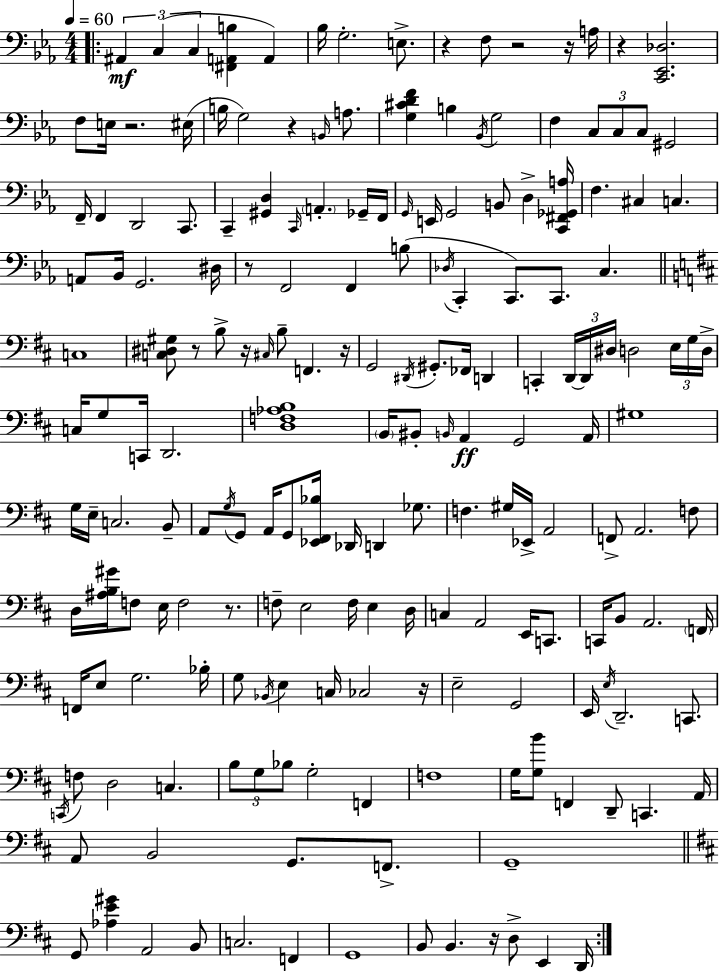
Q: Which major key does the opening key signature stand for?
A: Eb major